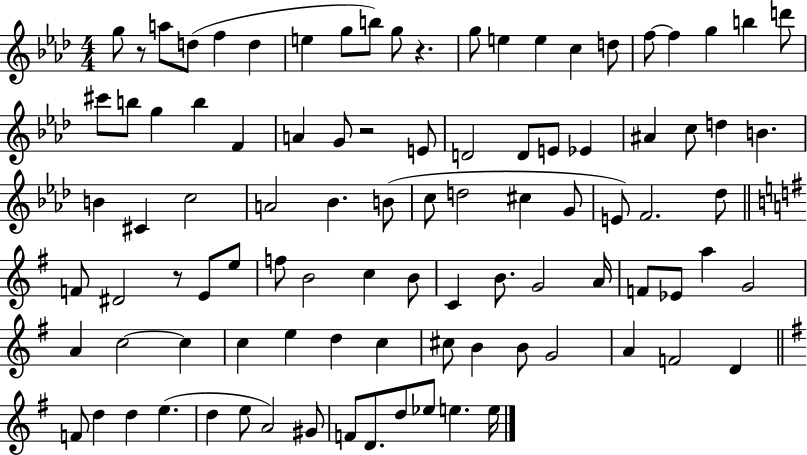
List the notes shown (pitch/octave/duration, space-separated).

G5/e R/e A5/e D5/e F5/q D5/q E5/q G5/e B5/e G5/e R/q. G5/e E5/q E5/q C5/q D5/e F5/e F5/q G5/q B5/q D6/e C#6/e B5/e G5/q B5/q F4/q A4/q G4/e R/h E4/e D4/h D4/e E4/e Eb4/q A#4/q C5/e D5/q B4/q. B4/q C#4/q C5/h A4/h Bb4/q. B4/e C5/e D5/h C#5/q G4/e E4/e F4/h. Db5/e F4/e D#4/h R/e E4/e E5/e F5/e B4/h C5/q B4/e C4/q B4/e. G4/h A4/s F4/e Eb4/e A5/q G4/h A4/q C5/h C5/q C5/q E5/q D5/q C5/q C#5/e B4/q B4/e G4/h A4/q F4/h D4/q F4/e D5/q D5/q E5/q. D5/q E5/e A4/h G#4/e F4/e D4/e. D5/e Eb5/e E5/q. E5/s